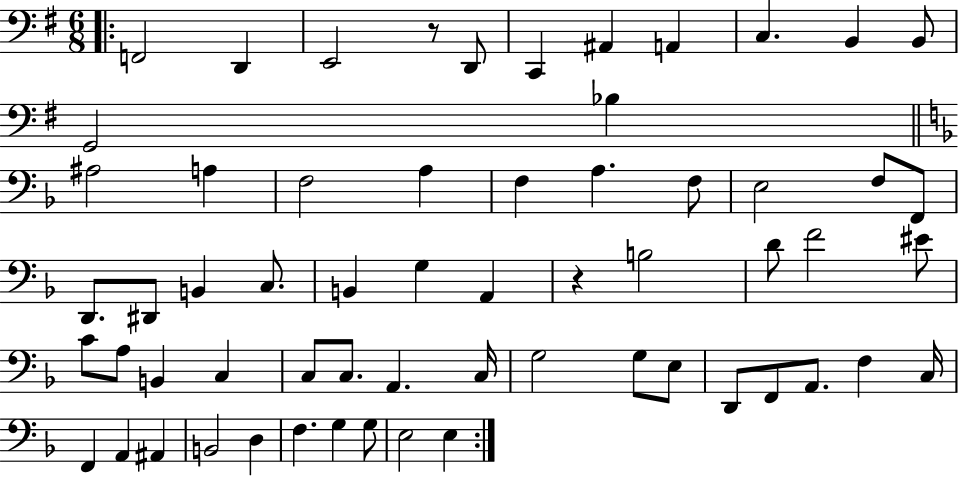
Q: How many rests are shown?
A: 2